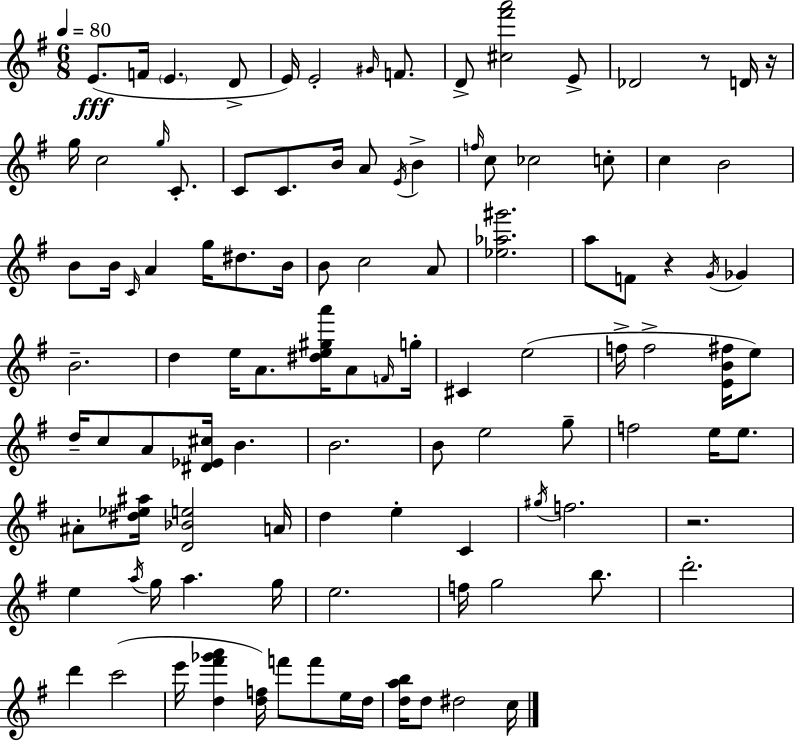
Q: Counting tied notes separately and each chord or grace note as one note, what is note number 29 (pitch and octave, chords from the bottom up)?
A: B4